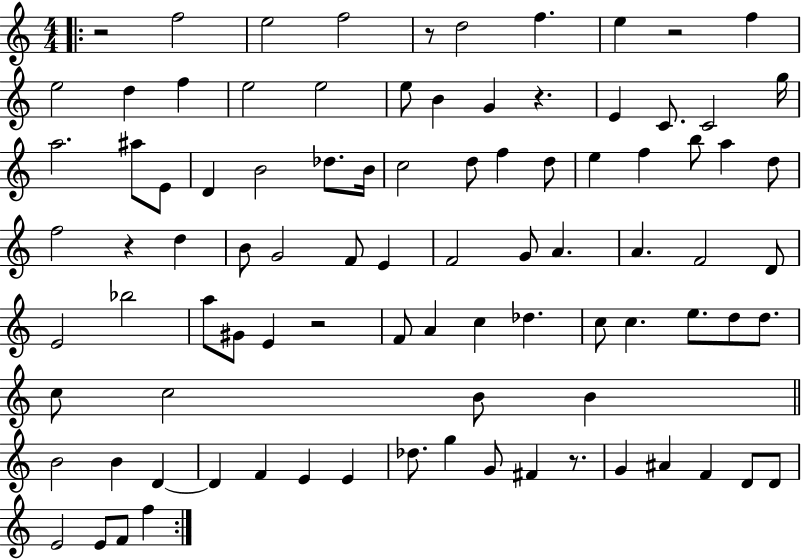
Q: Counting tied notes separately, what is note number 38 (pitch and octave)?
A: B4